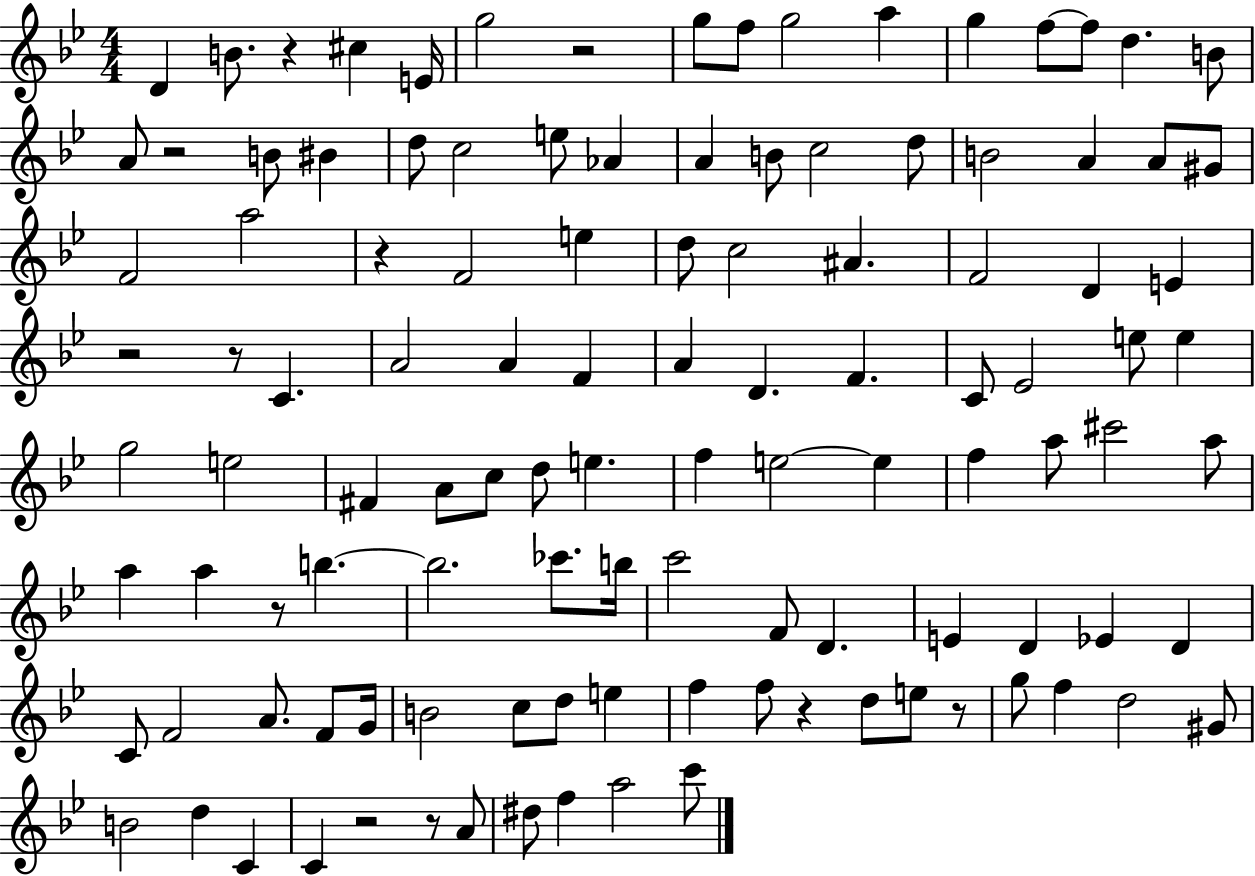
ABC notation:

X:1
T:
M:4/4
L:1/8
K:Bb
D2 =B3/2 z2 ^c2 =E/2 | g4 z4 | g f g4 a2 | g2 f- f d3 =B |
A z4 =B ^B2 | d c4 =e _A2 | A2 =B c4 d | =B4 A2 A ^G |
F4 a4 | z2 F4 =e2 | d c4 ^A3 | F4 D2 =E2 |
z4 z C3 | A4 A2 F2 | A2 D3 F3 | C E4 =e =e2 |
g4 =e4 | ^F2 A c d =e3 | f2 =e4- =e2 | f2 a ^c'4 a |
a2 a2 z =b3- | =b6 _c'3/2 =b/2 | c'4 F D3 | =E2 D2 _E2 D2 |
C F4 A3/2 F G/2 | =B4 c d =e2 | f2 f z2 d =e z | g f2 d4 ^G |
=B4 d2 C2 | C2 z4 z A | ^d f2 a4 c' |]